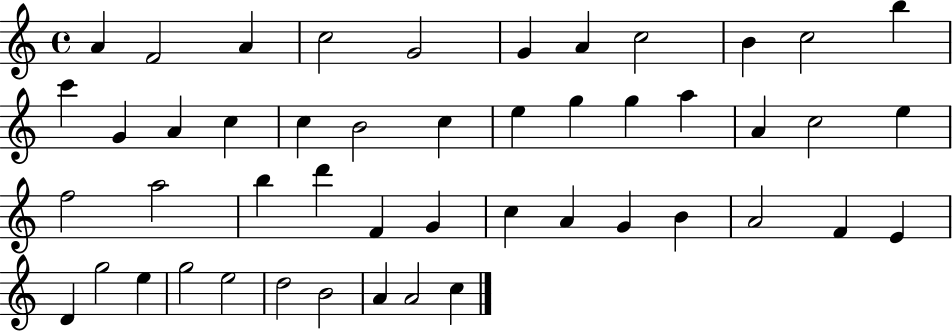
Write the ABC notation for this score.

X:1
T:
M:C
L:1/8
K:C
A2 F4 A2 | c4 G4 | G2 A2 c4 | B2 c4 b2 |
c'2 G2 A2 c2 | c2 B4 c2 | e2 g2 g2 a2 | A2 c4 e2 |
f4 a4 | b2 d'2 F2 G2 | c2 A2 G2 B2 | A4 F2 E2 |
D2 g4 e2 | g4 e4 | d4 B4 | A2 A4 c2 |]